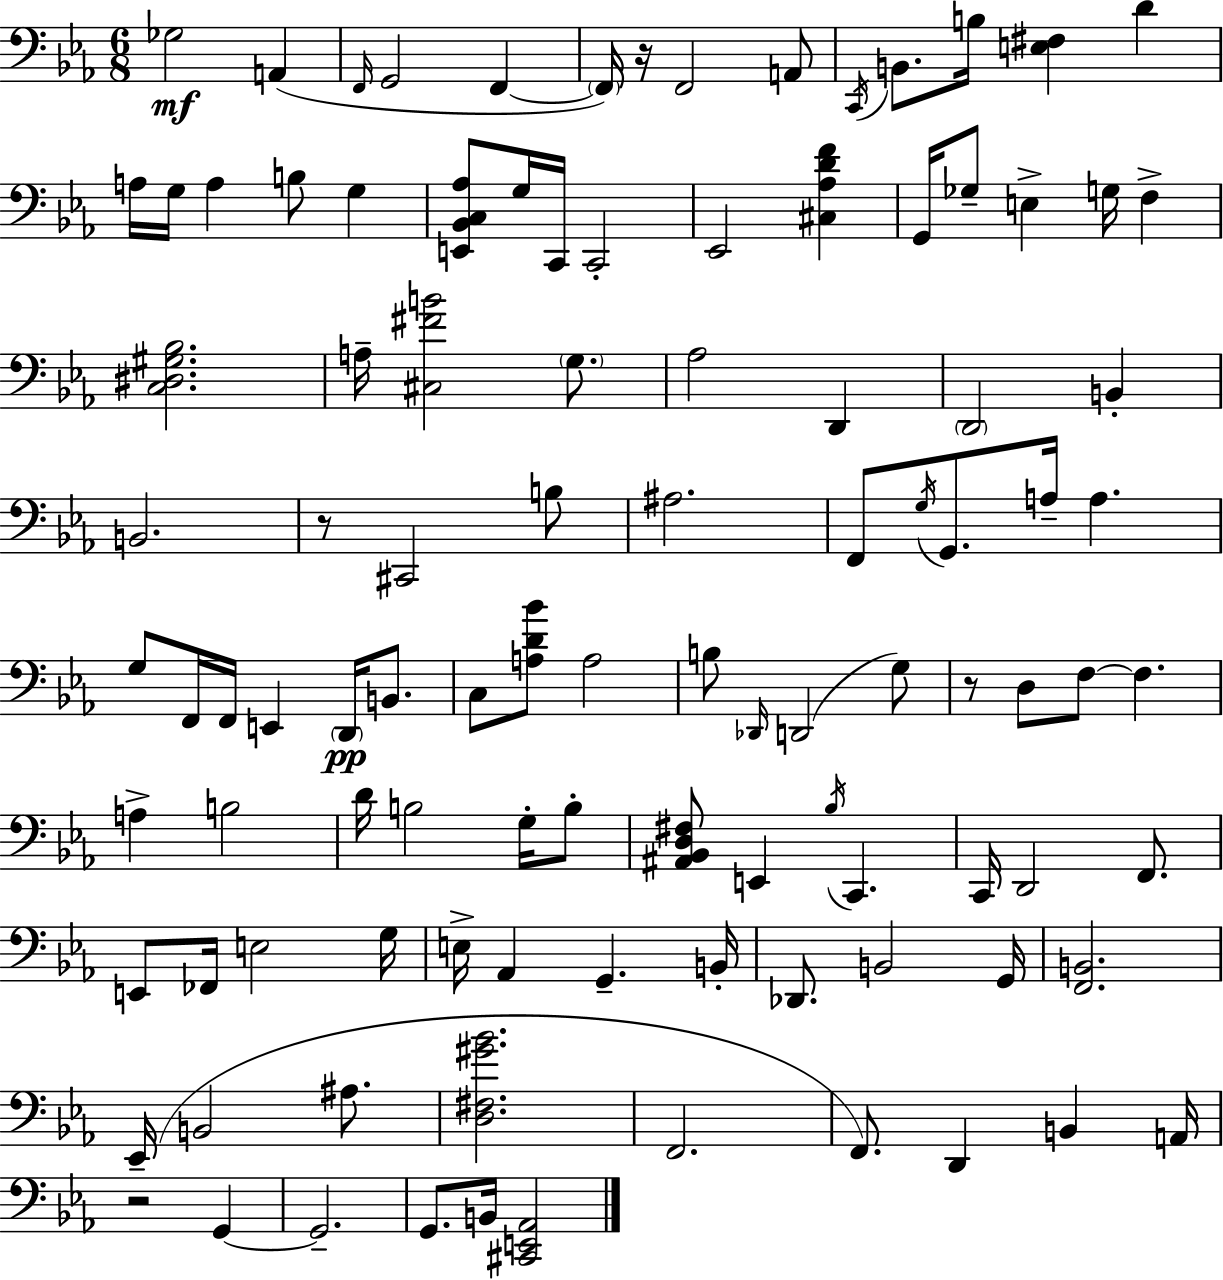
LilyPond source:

{
  \clef bass
  \numericTimeSignature
  \time 6/8
  \key ees \major
  ges2\mf a,4( | \grace { f,16 } g,2 f,4~ | \parenthesize f,16) r16 f,2 a,8 | \acciaccatura { c,16 } b,8. b16 <e fis>4 d'4 | \break a16 g16 a4 b8 g4 | <e, bes, c aes>8 g16 c,16 c,2-. | ees,2 <cis aes d' f'>4 | g,16 ges8-- e4-> g16 f4-> | \break <c dis gis bes>2. | a16-- <cis fis' b'>2 \parenthesize g8. | aes2 d,4 | \parenthesize d,2 b,4-. | \break b,2. | r8 cis,2 b8 | ais2. | f,8 \acciaccatura { g16 } g,8. a16-- a4. | \break g8 f,16 f,16 e,4 \parenthesize d,16\pp b,8. | c8 <a d' bes'>8 a2 | b8 \grace { des,16 }( d,2 g8) | r8 d8 f8~ f4. | \break a4-> b2 | d'16 b2 g16-. b8-. | <ais, bes, d fis>8 e,4 \acciaccatura { bes16 } c,4. | c,16 d,2 f,8. | \break e,8 fes,16 e2 g16 | e16-> aes,4 g,4.-- b,16-. | des,8. b,2 g,16 | <f, b,>2. | \break ees,16--( b,2 ais8. | <d fis gis' bes'>2. | f,2. | f,8.) d,4 b,4 a,16 | \break r2 g,4~ | g,2.-- | g,8. b,16 <cis, e, aes,>2 | \bar "|."
}